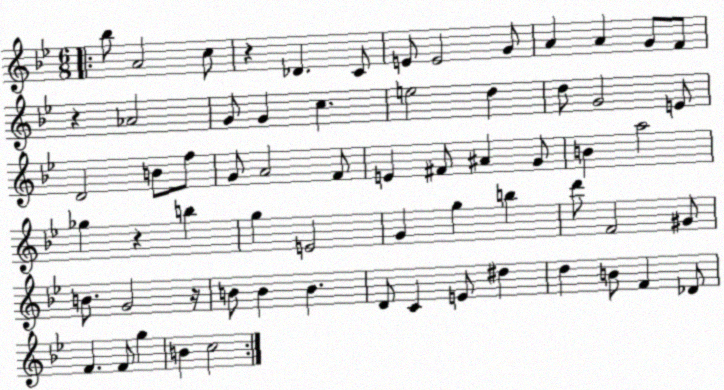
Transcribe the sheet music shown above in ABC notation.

X:1
T:
M:6/8
L:1/8
K:Bb
|: b A4 c | z2 _D3 C | =E =E4 G | A2 A2 G F |
z2 _A4 | G G2 c3 | =e4 d2 | d G4 =E |
D4 =B f | G A4 F | =E2 ^F ^A2 G | =B2 a4 |
_g2 z2 =b2 | g2 =E4 | G2 g2 =b2 | d' F4 ^G |
=B3/2 G4 z/2 | =B =B2 =B3 | D C2 =E ^d2 | d2 =B F2 _D |
F3 F g2 | =B2 c4 :|